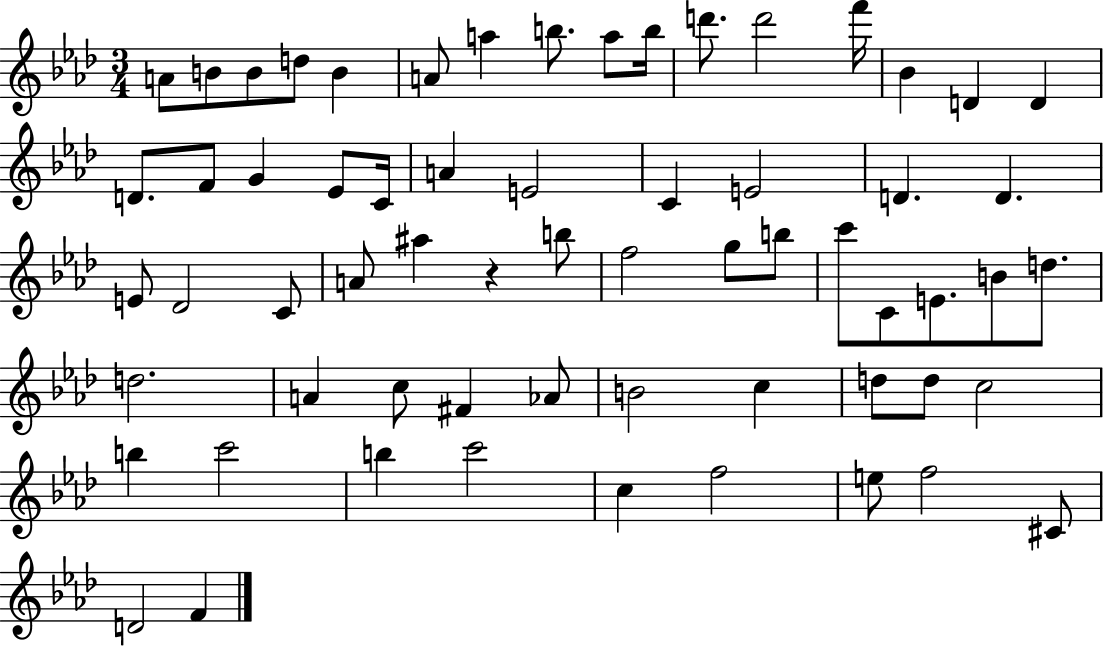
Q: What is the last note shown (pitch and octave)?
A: F4